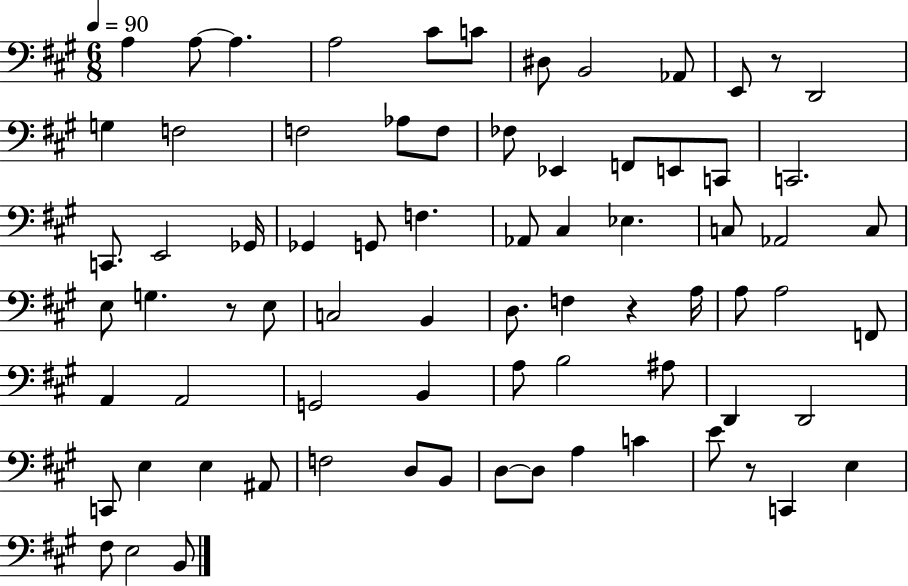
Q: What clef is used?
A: bass